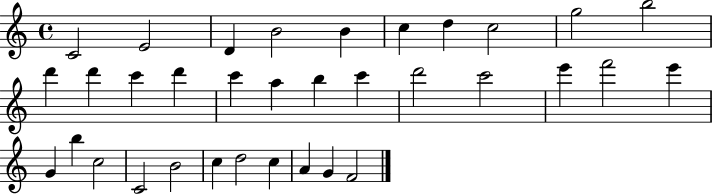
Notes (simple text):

C4/h E4/h D4/q B4/h B4/q C5/q D5/q C5/h G5/h B5/h D6/q D6/q C6/q D6/q C6/q A5/q B5/q C6/q D6/h C6/h E6/q F6/h E6/q G4/q B5/q C5/h C4/h B4/h C5/q D5/h C5/q A4/q G4/q F4/h